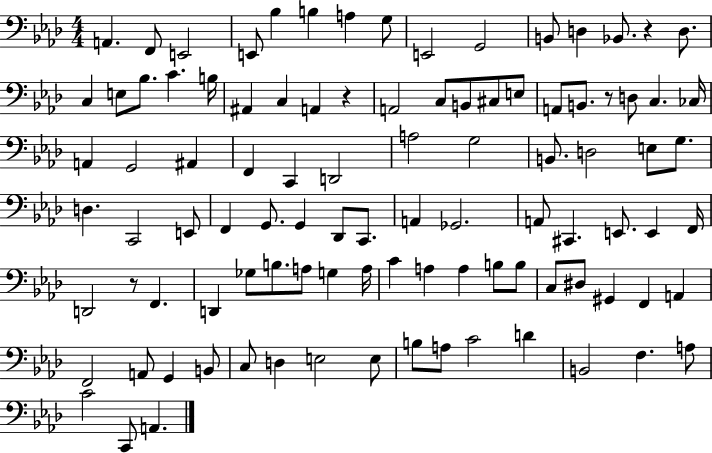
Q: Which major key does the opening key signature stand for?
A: Ab major